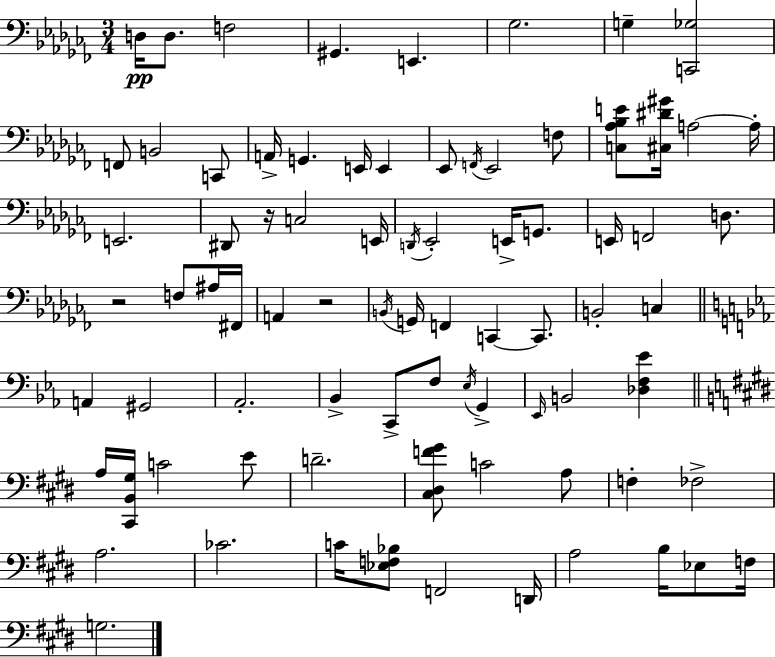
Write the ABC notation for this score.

X:1
T:
M:3/4
L:1/8
K:Abm clef=bass
!pp!=D,/2 =D,3/2 =F,4 | ^G,,3 =E,,3 | G,6 | !tenuto!=G,2 [=C,,_G,]4 |
=F,, =B,,4 =C,, | !accent!=A,,/2 =G,,3 =E,,/2 =E,,2 | E,, {/=F,,/2} E,,4 =F, | [=C,A,B,=E] [^C,^D^G]/2 =A,4- .=A,/2 |
=E,,6 | ^D,, z/2 =C,4 =E,,/2 | {/=D,,/2} .E,,4 !accent!=E,,/2 =G,,3/2 | =E,,/2 =F,,4 =D,3/2 |
z4 =F, ^A,/2 ^F,,/2 | =A,,2 z4 | {/=B,,/2} =G,,/2 =F,,2 =C,,2- =C,,3/2 | .=B,,4 =C,2 ||
K:Eb clef=bass
=A,,2 ^G,,4 | .A,,6 | !accent!B,,2 !accent!C,, F, {/E,/2} !accent!G,,2 | {E,,/2} =B,,4 [_D,F,E]2 ||
K:E clef=bass
A,/2 [C,,B,,G,]/2 =C4 E | !tenuto!=D6 | [C,D,=FG] =C4 A, | .=F,2 !accent!_F,4 |
A,6 | _C6 | =C/2 [_E,=F,_B,] =F,,4 =D,,/2 | A,4 B,/2 _E, =F,/2 |
=G,6 |]